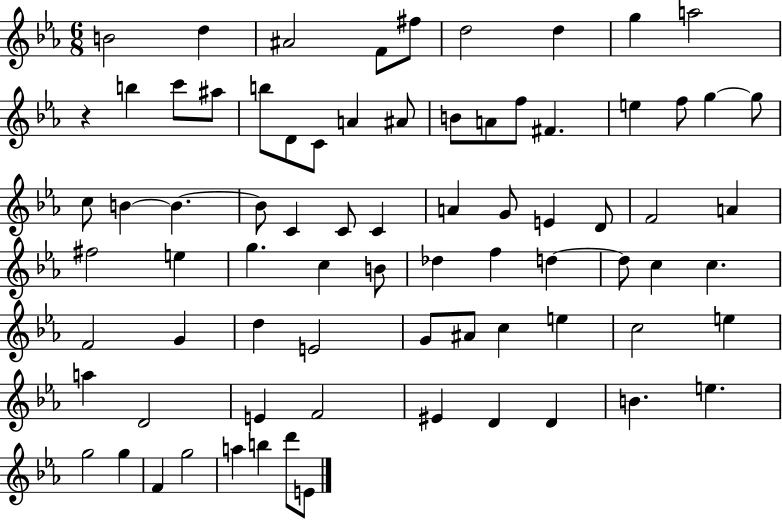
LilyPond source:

{
  \clef treble
  \numericTimeSignature
  \time 6/8
  \key ees \major
  b'2 d''4 | ais'2 f'8 fis''8 | d''2 d''4 | g''4 a''2 | \break r4 b''4 c'''8 ais''8 | b''8 d'8 c'8 a'4 ais'8 | b'8 a'8 f''8 fis'4. | e''4 f''8 g''4~ g''8 | \break c''8 b'4~ b'4.~ | b'8 c'4 c'8 c'4 | a'4 g'8 e'4 d'8 | f'2 a'4 | \break fis''2 e''4 | g''4. c''4 b'8 | des''4 f''4 d''4~ | d''8 c''4 c''4. | \break f'2 g'4 | d''4 e'2 | g'8 ais'8 c''4 e''4 | c''2 e''4 | \break a''4 d'2 | e'4 f'2 | eis'4 d'4 d'4 | b'4. e''4. | \break g''2 g''4 | f'4 g''2 | a''4 b''4 d'''8 e'8 | \bar "|."
}